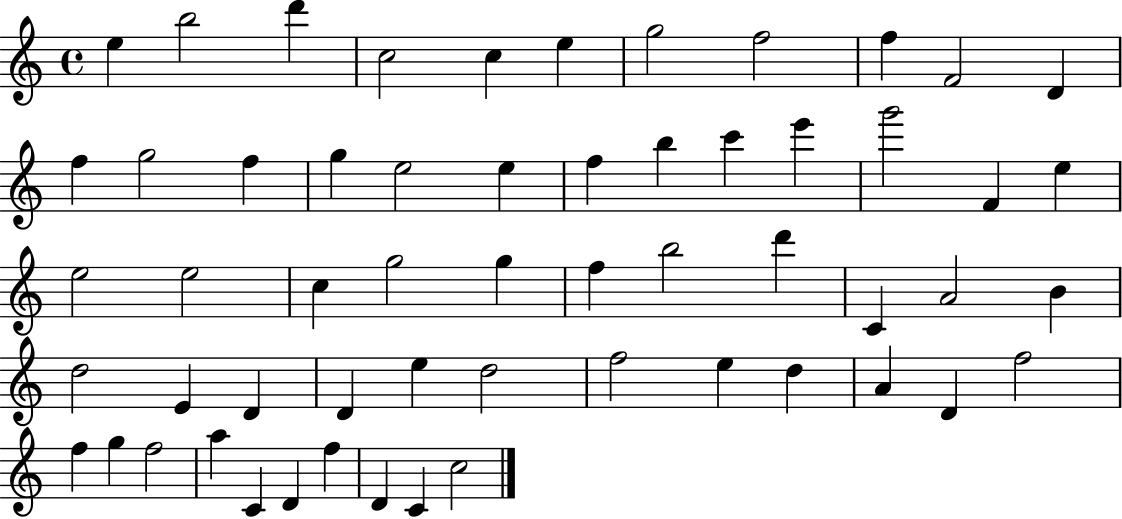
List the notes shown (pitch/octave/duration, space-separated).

E5/q B5/h D6/q C5/h C5/q E5/q G5/h F5/h F5/q F4/h D4/q F5/q G5/h F5/q G5/q E5/h E5/q F5/q B5/q C6/q E6/q G6/h F4/q E5/q E5/h E5/h C5/q G5/h G5/q F5/q B5/h D6/q C4/q A4/h B4/q D5/h E4/q D4/q D4/q E5/q D5/h F5/h E5/q D5/q A4/q D4/q F5/h F5/q G5/q F5/h A5/q C4/q D4/q F5/q D4/q C4/q C5/h